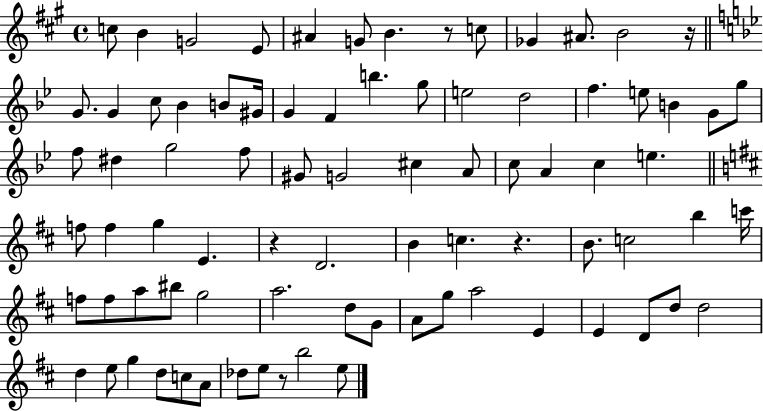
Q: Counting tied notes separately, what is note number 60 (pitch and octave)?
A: A4